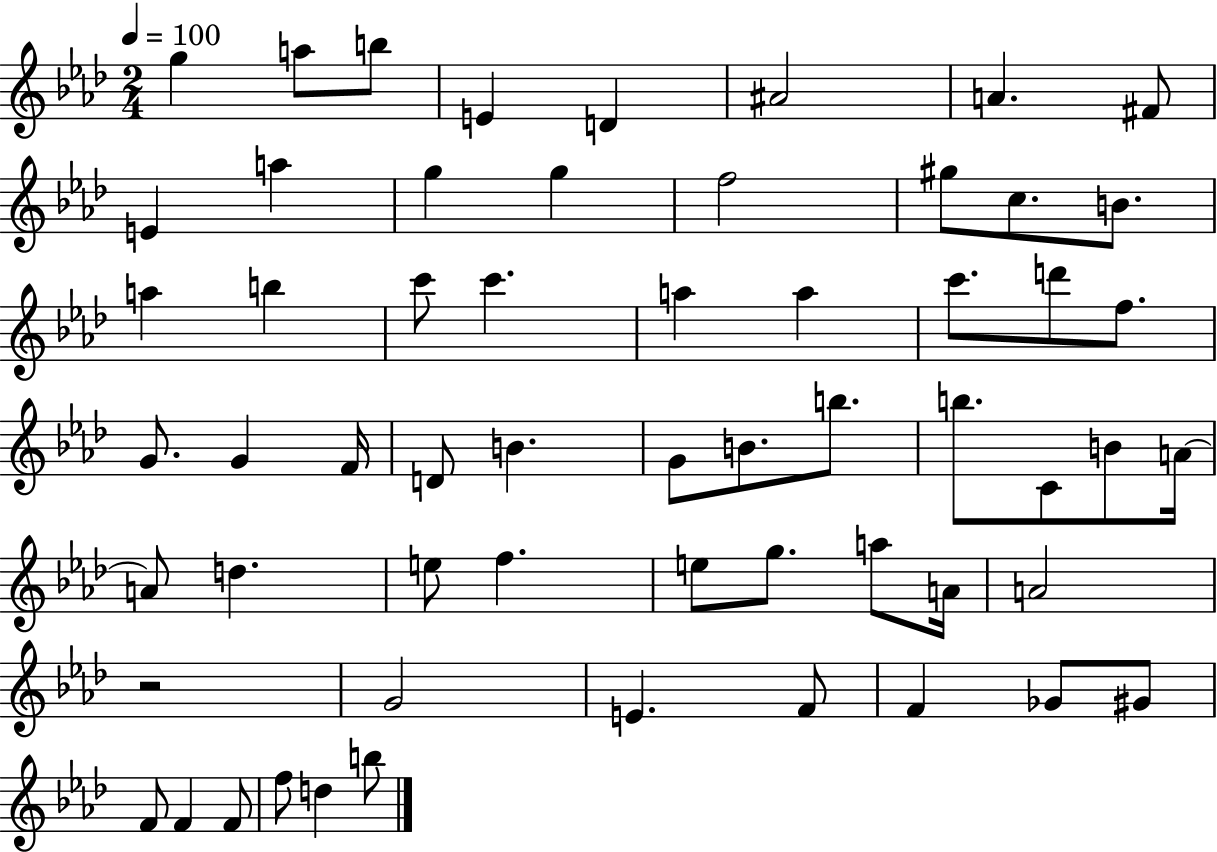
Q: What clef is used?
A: treble